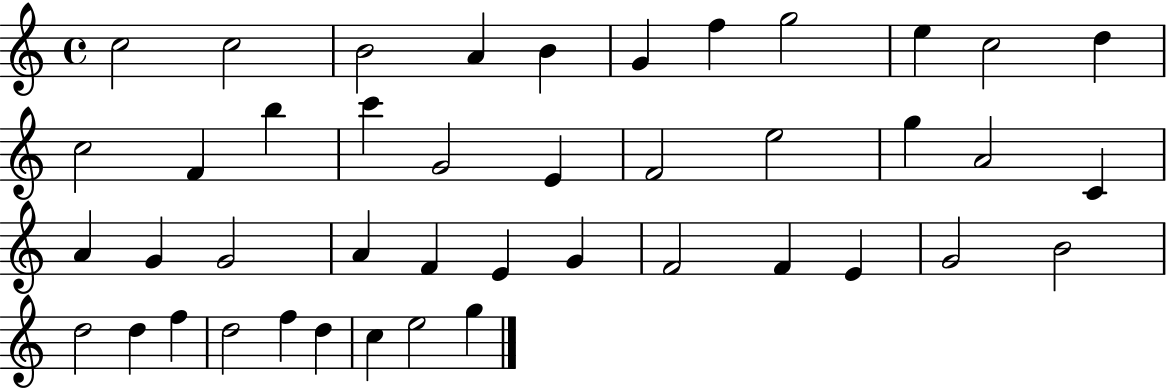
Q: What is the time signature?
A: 4/4